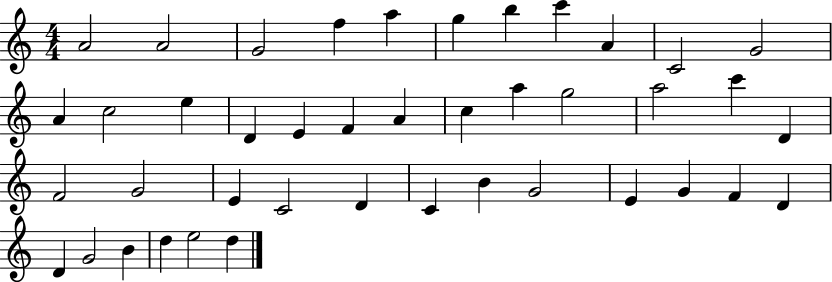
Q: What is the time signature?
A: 4/4